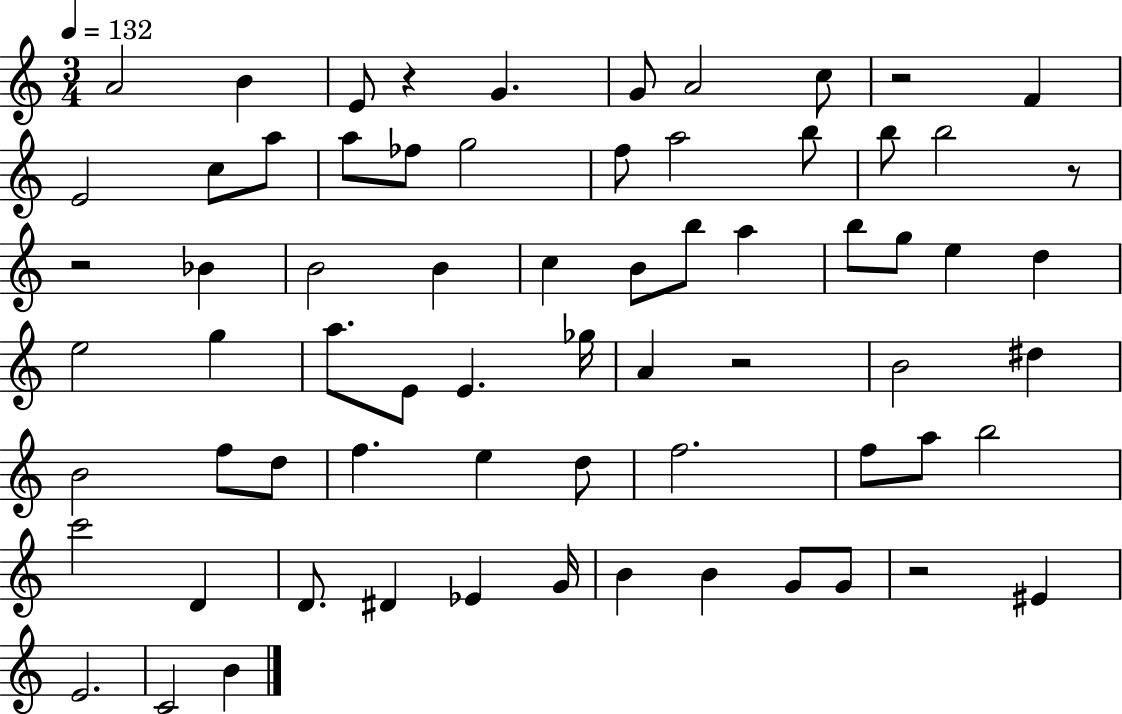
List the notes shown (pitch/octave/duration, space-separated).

A4/h B4/q E4/e R/q G4/q. G4/e A4/h C5/e R/h F4/q E4/h C5/e A5/e A5/e Fb5/e G5/h F5/e A5/h B5/e B5/e B5/h R/e R/h Bb4/q B4/h B4/q C5/q B4/e B5/e A5/q B5/e G5/e E5/q D5/q E5/h G5/q A5/e. E4/e E4/q. Gb5/s A4/q R/h B4/h D#5/q B4/h F5/e D5/e F5/q. E5/q D5/e F5/h. F5/e A5/e B5/h C6/h D4/q D4/e. D#4/q Eb4/q G4/s B4/q B4/q G4/e G4/e R/h E#4/q E4/h. C4/h B4/q